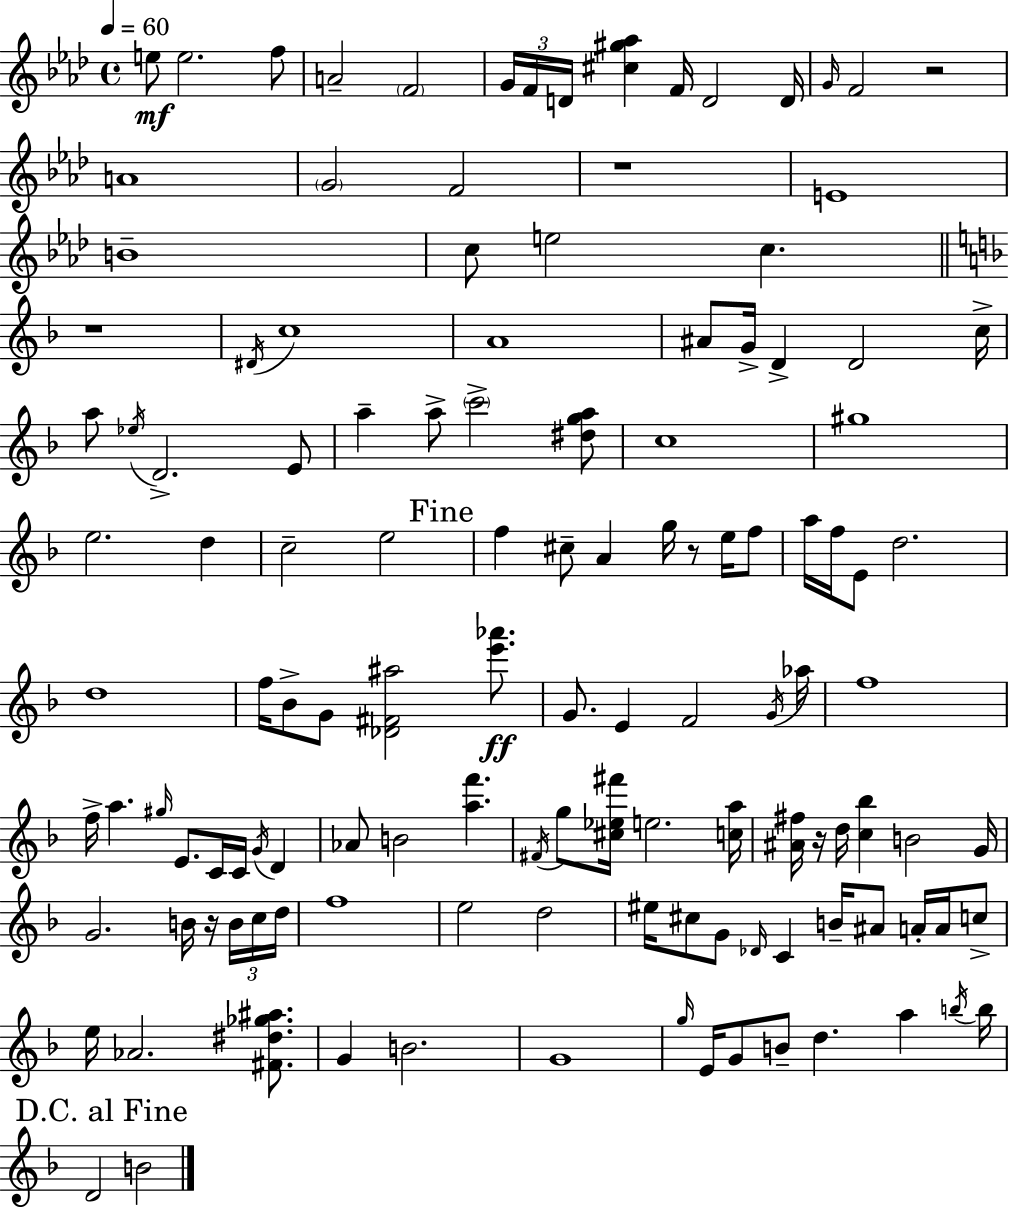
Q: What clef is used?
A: treble